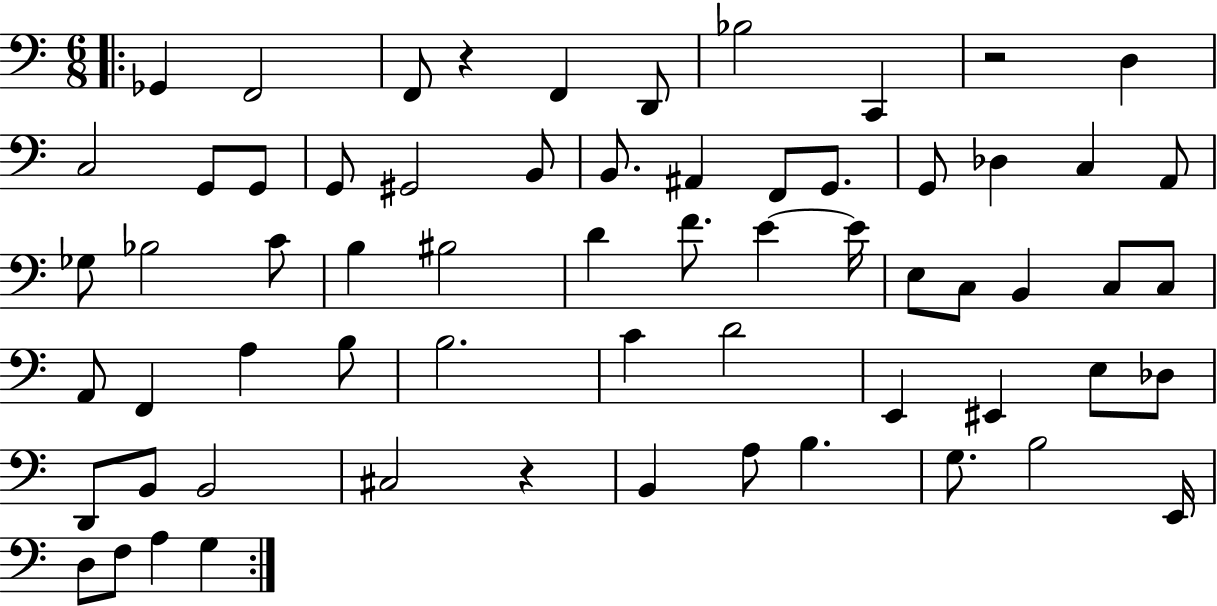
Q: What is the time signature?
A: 6/8